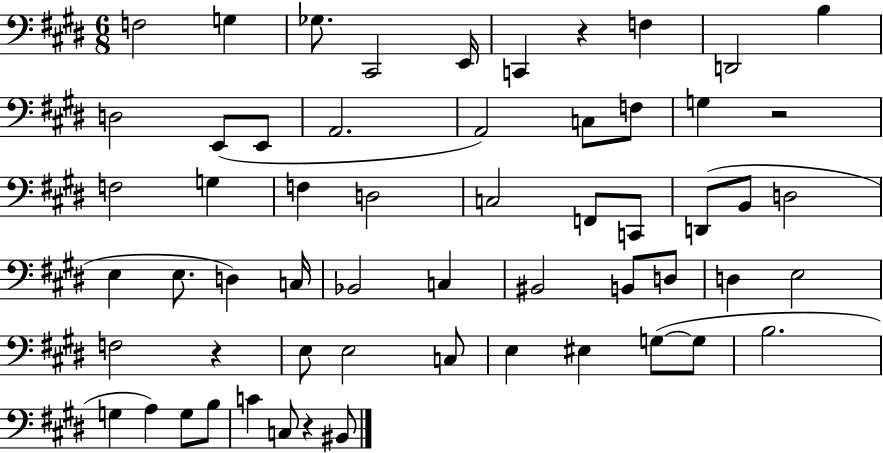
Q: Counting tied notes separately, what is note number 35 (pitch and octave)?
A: B2